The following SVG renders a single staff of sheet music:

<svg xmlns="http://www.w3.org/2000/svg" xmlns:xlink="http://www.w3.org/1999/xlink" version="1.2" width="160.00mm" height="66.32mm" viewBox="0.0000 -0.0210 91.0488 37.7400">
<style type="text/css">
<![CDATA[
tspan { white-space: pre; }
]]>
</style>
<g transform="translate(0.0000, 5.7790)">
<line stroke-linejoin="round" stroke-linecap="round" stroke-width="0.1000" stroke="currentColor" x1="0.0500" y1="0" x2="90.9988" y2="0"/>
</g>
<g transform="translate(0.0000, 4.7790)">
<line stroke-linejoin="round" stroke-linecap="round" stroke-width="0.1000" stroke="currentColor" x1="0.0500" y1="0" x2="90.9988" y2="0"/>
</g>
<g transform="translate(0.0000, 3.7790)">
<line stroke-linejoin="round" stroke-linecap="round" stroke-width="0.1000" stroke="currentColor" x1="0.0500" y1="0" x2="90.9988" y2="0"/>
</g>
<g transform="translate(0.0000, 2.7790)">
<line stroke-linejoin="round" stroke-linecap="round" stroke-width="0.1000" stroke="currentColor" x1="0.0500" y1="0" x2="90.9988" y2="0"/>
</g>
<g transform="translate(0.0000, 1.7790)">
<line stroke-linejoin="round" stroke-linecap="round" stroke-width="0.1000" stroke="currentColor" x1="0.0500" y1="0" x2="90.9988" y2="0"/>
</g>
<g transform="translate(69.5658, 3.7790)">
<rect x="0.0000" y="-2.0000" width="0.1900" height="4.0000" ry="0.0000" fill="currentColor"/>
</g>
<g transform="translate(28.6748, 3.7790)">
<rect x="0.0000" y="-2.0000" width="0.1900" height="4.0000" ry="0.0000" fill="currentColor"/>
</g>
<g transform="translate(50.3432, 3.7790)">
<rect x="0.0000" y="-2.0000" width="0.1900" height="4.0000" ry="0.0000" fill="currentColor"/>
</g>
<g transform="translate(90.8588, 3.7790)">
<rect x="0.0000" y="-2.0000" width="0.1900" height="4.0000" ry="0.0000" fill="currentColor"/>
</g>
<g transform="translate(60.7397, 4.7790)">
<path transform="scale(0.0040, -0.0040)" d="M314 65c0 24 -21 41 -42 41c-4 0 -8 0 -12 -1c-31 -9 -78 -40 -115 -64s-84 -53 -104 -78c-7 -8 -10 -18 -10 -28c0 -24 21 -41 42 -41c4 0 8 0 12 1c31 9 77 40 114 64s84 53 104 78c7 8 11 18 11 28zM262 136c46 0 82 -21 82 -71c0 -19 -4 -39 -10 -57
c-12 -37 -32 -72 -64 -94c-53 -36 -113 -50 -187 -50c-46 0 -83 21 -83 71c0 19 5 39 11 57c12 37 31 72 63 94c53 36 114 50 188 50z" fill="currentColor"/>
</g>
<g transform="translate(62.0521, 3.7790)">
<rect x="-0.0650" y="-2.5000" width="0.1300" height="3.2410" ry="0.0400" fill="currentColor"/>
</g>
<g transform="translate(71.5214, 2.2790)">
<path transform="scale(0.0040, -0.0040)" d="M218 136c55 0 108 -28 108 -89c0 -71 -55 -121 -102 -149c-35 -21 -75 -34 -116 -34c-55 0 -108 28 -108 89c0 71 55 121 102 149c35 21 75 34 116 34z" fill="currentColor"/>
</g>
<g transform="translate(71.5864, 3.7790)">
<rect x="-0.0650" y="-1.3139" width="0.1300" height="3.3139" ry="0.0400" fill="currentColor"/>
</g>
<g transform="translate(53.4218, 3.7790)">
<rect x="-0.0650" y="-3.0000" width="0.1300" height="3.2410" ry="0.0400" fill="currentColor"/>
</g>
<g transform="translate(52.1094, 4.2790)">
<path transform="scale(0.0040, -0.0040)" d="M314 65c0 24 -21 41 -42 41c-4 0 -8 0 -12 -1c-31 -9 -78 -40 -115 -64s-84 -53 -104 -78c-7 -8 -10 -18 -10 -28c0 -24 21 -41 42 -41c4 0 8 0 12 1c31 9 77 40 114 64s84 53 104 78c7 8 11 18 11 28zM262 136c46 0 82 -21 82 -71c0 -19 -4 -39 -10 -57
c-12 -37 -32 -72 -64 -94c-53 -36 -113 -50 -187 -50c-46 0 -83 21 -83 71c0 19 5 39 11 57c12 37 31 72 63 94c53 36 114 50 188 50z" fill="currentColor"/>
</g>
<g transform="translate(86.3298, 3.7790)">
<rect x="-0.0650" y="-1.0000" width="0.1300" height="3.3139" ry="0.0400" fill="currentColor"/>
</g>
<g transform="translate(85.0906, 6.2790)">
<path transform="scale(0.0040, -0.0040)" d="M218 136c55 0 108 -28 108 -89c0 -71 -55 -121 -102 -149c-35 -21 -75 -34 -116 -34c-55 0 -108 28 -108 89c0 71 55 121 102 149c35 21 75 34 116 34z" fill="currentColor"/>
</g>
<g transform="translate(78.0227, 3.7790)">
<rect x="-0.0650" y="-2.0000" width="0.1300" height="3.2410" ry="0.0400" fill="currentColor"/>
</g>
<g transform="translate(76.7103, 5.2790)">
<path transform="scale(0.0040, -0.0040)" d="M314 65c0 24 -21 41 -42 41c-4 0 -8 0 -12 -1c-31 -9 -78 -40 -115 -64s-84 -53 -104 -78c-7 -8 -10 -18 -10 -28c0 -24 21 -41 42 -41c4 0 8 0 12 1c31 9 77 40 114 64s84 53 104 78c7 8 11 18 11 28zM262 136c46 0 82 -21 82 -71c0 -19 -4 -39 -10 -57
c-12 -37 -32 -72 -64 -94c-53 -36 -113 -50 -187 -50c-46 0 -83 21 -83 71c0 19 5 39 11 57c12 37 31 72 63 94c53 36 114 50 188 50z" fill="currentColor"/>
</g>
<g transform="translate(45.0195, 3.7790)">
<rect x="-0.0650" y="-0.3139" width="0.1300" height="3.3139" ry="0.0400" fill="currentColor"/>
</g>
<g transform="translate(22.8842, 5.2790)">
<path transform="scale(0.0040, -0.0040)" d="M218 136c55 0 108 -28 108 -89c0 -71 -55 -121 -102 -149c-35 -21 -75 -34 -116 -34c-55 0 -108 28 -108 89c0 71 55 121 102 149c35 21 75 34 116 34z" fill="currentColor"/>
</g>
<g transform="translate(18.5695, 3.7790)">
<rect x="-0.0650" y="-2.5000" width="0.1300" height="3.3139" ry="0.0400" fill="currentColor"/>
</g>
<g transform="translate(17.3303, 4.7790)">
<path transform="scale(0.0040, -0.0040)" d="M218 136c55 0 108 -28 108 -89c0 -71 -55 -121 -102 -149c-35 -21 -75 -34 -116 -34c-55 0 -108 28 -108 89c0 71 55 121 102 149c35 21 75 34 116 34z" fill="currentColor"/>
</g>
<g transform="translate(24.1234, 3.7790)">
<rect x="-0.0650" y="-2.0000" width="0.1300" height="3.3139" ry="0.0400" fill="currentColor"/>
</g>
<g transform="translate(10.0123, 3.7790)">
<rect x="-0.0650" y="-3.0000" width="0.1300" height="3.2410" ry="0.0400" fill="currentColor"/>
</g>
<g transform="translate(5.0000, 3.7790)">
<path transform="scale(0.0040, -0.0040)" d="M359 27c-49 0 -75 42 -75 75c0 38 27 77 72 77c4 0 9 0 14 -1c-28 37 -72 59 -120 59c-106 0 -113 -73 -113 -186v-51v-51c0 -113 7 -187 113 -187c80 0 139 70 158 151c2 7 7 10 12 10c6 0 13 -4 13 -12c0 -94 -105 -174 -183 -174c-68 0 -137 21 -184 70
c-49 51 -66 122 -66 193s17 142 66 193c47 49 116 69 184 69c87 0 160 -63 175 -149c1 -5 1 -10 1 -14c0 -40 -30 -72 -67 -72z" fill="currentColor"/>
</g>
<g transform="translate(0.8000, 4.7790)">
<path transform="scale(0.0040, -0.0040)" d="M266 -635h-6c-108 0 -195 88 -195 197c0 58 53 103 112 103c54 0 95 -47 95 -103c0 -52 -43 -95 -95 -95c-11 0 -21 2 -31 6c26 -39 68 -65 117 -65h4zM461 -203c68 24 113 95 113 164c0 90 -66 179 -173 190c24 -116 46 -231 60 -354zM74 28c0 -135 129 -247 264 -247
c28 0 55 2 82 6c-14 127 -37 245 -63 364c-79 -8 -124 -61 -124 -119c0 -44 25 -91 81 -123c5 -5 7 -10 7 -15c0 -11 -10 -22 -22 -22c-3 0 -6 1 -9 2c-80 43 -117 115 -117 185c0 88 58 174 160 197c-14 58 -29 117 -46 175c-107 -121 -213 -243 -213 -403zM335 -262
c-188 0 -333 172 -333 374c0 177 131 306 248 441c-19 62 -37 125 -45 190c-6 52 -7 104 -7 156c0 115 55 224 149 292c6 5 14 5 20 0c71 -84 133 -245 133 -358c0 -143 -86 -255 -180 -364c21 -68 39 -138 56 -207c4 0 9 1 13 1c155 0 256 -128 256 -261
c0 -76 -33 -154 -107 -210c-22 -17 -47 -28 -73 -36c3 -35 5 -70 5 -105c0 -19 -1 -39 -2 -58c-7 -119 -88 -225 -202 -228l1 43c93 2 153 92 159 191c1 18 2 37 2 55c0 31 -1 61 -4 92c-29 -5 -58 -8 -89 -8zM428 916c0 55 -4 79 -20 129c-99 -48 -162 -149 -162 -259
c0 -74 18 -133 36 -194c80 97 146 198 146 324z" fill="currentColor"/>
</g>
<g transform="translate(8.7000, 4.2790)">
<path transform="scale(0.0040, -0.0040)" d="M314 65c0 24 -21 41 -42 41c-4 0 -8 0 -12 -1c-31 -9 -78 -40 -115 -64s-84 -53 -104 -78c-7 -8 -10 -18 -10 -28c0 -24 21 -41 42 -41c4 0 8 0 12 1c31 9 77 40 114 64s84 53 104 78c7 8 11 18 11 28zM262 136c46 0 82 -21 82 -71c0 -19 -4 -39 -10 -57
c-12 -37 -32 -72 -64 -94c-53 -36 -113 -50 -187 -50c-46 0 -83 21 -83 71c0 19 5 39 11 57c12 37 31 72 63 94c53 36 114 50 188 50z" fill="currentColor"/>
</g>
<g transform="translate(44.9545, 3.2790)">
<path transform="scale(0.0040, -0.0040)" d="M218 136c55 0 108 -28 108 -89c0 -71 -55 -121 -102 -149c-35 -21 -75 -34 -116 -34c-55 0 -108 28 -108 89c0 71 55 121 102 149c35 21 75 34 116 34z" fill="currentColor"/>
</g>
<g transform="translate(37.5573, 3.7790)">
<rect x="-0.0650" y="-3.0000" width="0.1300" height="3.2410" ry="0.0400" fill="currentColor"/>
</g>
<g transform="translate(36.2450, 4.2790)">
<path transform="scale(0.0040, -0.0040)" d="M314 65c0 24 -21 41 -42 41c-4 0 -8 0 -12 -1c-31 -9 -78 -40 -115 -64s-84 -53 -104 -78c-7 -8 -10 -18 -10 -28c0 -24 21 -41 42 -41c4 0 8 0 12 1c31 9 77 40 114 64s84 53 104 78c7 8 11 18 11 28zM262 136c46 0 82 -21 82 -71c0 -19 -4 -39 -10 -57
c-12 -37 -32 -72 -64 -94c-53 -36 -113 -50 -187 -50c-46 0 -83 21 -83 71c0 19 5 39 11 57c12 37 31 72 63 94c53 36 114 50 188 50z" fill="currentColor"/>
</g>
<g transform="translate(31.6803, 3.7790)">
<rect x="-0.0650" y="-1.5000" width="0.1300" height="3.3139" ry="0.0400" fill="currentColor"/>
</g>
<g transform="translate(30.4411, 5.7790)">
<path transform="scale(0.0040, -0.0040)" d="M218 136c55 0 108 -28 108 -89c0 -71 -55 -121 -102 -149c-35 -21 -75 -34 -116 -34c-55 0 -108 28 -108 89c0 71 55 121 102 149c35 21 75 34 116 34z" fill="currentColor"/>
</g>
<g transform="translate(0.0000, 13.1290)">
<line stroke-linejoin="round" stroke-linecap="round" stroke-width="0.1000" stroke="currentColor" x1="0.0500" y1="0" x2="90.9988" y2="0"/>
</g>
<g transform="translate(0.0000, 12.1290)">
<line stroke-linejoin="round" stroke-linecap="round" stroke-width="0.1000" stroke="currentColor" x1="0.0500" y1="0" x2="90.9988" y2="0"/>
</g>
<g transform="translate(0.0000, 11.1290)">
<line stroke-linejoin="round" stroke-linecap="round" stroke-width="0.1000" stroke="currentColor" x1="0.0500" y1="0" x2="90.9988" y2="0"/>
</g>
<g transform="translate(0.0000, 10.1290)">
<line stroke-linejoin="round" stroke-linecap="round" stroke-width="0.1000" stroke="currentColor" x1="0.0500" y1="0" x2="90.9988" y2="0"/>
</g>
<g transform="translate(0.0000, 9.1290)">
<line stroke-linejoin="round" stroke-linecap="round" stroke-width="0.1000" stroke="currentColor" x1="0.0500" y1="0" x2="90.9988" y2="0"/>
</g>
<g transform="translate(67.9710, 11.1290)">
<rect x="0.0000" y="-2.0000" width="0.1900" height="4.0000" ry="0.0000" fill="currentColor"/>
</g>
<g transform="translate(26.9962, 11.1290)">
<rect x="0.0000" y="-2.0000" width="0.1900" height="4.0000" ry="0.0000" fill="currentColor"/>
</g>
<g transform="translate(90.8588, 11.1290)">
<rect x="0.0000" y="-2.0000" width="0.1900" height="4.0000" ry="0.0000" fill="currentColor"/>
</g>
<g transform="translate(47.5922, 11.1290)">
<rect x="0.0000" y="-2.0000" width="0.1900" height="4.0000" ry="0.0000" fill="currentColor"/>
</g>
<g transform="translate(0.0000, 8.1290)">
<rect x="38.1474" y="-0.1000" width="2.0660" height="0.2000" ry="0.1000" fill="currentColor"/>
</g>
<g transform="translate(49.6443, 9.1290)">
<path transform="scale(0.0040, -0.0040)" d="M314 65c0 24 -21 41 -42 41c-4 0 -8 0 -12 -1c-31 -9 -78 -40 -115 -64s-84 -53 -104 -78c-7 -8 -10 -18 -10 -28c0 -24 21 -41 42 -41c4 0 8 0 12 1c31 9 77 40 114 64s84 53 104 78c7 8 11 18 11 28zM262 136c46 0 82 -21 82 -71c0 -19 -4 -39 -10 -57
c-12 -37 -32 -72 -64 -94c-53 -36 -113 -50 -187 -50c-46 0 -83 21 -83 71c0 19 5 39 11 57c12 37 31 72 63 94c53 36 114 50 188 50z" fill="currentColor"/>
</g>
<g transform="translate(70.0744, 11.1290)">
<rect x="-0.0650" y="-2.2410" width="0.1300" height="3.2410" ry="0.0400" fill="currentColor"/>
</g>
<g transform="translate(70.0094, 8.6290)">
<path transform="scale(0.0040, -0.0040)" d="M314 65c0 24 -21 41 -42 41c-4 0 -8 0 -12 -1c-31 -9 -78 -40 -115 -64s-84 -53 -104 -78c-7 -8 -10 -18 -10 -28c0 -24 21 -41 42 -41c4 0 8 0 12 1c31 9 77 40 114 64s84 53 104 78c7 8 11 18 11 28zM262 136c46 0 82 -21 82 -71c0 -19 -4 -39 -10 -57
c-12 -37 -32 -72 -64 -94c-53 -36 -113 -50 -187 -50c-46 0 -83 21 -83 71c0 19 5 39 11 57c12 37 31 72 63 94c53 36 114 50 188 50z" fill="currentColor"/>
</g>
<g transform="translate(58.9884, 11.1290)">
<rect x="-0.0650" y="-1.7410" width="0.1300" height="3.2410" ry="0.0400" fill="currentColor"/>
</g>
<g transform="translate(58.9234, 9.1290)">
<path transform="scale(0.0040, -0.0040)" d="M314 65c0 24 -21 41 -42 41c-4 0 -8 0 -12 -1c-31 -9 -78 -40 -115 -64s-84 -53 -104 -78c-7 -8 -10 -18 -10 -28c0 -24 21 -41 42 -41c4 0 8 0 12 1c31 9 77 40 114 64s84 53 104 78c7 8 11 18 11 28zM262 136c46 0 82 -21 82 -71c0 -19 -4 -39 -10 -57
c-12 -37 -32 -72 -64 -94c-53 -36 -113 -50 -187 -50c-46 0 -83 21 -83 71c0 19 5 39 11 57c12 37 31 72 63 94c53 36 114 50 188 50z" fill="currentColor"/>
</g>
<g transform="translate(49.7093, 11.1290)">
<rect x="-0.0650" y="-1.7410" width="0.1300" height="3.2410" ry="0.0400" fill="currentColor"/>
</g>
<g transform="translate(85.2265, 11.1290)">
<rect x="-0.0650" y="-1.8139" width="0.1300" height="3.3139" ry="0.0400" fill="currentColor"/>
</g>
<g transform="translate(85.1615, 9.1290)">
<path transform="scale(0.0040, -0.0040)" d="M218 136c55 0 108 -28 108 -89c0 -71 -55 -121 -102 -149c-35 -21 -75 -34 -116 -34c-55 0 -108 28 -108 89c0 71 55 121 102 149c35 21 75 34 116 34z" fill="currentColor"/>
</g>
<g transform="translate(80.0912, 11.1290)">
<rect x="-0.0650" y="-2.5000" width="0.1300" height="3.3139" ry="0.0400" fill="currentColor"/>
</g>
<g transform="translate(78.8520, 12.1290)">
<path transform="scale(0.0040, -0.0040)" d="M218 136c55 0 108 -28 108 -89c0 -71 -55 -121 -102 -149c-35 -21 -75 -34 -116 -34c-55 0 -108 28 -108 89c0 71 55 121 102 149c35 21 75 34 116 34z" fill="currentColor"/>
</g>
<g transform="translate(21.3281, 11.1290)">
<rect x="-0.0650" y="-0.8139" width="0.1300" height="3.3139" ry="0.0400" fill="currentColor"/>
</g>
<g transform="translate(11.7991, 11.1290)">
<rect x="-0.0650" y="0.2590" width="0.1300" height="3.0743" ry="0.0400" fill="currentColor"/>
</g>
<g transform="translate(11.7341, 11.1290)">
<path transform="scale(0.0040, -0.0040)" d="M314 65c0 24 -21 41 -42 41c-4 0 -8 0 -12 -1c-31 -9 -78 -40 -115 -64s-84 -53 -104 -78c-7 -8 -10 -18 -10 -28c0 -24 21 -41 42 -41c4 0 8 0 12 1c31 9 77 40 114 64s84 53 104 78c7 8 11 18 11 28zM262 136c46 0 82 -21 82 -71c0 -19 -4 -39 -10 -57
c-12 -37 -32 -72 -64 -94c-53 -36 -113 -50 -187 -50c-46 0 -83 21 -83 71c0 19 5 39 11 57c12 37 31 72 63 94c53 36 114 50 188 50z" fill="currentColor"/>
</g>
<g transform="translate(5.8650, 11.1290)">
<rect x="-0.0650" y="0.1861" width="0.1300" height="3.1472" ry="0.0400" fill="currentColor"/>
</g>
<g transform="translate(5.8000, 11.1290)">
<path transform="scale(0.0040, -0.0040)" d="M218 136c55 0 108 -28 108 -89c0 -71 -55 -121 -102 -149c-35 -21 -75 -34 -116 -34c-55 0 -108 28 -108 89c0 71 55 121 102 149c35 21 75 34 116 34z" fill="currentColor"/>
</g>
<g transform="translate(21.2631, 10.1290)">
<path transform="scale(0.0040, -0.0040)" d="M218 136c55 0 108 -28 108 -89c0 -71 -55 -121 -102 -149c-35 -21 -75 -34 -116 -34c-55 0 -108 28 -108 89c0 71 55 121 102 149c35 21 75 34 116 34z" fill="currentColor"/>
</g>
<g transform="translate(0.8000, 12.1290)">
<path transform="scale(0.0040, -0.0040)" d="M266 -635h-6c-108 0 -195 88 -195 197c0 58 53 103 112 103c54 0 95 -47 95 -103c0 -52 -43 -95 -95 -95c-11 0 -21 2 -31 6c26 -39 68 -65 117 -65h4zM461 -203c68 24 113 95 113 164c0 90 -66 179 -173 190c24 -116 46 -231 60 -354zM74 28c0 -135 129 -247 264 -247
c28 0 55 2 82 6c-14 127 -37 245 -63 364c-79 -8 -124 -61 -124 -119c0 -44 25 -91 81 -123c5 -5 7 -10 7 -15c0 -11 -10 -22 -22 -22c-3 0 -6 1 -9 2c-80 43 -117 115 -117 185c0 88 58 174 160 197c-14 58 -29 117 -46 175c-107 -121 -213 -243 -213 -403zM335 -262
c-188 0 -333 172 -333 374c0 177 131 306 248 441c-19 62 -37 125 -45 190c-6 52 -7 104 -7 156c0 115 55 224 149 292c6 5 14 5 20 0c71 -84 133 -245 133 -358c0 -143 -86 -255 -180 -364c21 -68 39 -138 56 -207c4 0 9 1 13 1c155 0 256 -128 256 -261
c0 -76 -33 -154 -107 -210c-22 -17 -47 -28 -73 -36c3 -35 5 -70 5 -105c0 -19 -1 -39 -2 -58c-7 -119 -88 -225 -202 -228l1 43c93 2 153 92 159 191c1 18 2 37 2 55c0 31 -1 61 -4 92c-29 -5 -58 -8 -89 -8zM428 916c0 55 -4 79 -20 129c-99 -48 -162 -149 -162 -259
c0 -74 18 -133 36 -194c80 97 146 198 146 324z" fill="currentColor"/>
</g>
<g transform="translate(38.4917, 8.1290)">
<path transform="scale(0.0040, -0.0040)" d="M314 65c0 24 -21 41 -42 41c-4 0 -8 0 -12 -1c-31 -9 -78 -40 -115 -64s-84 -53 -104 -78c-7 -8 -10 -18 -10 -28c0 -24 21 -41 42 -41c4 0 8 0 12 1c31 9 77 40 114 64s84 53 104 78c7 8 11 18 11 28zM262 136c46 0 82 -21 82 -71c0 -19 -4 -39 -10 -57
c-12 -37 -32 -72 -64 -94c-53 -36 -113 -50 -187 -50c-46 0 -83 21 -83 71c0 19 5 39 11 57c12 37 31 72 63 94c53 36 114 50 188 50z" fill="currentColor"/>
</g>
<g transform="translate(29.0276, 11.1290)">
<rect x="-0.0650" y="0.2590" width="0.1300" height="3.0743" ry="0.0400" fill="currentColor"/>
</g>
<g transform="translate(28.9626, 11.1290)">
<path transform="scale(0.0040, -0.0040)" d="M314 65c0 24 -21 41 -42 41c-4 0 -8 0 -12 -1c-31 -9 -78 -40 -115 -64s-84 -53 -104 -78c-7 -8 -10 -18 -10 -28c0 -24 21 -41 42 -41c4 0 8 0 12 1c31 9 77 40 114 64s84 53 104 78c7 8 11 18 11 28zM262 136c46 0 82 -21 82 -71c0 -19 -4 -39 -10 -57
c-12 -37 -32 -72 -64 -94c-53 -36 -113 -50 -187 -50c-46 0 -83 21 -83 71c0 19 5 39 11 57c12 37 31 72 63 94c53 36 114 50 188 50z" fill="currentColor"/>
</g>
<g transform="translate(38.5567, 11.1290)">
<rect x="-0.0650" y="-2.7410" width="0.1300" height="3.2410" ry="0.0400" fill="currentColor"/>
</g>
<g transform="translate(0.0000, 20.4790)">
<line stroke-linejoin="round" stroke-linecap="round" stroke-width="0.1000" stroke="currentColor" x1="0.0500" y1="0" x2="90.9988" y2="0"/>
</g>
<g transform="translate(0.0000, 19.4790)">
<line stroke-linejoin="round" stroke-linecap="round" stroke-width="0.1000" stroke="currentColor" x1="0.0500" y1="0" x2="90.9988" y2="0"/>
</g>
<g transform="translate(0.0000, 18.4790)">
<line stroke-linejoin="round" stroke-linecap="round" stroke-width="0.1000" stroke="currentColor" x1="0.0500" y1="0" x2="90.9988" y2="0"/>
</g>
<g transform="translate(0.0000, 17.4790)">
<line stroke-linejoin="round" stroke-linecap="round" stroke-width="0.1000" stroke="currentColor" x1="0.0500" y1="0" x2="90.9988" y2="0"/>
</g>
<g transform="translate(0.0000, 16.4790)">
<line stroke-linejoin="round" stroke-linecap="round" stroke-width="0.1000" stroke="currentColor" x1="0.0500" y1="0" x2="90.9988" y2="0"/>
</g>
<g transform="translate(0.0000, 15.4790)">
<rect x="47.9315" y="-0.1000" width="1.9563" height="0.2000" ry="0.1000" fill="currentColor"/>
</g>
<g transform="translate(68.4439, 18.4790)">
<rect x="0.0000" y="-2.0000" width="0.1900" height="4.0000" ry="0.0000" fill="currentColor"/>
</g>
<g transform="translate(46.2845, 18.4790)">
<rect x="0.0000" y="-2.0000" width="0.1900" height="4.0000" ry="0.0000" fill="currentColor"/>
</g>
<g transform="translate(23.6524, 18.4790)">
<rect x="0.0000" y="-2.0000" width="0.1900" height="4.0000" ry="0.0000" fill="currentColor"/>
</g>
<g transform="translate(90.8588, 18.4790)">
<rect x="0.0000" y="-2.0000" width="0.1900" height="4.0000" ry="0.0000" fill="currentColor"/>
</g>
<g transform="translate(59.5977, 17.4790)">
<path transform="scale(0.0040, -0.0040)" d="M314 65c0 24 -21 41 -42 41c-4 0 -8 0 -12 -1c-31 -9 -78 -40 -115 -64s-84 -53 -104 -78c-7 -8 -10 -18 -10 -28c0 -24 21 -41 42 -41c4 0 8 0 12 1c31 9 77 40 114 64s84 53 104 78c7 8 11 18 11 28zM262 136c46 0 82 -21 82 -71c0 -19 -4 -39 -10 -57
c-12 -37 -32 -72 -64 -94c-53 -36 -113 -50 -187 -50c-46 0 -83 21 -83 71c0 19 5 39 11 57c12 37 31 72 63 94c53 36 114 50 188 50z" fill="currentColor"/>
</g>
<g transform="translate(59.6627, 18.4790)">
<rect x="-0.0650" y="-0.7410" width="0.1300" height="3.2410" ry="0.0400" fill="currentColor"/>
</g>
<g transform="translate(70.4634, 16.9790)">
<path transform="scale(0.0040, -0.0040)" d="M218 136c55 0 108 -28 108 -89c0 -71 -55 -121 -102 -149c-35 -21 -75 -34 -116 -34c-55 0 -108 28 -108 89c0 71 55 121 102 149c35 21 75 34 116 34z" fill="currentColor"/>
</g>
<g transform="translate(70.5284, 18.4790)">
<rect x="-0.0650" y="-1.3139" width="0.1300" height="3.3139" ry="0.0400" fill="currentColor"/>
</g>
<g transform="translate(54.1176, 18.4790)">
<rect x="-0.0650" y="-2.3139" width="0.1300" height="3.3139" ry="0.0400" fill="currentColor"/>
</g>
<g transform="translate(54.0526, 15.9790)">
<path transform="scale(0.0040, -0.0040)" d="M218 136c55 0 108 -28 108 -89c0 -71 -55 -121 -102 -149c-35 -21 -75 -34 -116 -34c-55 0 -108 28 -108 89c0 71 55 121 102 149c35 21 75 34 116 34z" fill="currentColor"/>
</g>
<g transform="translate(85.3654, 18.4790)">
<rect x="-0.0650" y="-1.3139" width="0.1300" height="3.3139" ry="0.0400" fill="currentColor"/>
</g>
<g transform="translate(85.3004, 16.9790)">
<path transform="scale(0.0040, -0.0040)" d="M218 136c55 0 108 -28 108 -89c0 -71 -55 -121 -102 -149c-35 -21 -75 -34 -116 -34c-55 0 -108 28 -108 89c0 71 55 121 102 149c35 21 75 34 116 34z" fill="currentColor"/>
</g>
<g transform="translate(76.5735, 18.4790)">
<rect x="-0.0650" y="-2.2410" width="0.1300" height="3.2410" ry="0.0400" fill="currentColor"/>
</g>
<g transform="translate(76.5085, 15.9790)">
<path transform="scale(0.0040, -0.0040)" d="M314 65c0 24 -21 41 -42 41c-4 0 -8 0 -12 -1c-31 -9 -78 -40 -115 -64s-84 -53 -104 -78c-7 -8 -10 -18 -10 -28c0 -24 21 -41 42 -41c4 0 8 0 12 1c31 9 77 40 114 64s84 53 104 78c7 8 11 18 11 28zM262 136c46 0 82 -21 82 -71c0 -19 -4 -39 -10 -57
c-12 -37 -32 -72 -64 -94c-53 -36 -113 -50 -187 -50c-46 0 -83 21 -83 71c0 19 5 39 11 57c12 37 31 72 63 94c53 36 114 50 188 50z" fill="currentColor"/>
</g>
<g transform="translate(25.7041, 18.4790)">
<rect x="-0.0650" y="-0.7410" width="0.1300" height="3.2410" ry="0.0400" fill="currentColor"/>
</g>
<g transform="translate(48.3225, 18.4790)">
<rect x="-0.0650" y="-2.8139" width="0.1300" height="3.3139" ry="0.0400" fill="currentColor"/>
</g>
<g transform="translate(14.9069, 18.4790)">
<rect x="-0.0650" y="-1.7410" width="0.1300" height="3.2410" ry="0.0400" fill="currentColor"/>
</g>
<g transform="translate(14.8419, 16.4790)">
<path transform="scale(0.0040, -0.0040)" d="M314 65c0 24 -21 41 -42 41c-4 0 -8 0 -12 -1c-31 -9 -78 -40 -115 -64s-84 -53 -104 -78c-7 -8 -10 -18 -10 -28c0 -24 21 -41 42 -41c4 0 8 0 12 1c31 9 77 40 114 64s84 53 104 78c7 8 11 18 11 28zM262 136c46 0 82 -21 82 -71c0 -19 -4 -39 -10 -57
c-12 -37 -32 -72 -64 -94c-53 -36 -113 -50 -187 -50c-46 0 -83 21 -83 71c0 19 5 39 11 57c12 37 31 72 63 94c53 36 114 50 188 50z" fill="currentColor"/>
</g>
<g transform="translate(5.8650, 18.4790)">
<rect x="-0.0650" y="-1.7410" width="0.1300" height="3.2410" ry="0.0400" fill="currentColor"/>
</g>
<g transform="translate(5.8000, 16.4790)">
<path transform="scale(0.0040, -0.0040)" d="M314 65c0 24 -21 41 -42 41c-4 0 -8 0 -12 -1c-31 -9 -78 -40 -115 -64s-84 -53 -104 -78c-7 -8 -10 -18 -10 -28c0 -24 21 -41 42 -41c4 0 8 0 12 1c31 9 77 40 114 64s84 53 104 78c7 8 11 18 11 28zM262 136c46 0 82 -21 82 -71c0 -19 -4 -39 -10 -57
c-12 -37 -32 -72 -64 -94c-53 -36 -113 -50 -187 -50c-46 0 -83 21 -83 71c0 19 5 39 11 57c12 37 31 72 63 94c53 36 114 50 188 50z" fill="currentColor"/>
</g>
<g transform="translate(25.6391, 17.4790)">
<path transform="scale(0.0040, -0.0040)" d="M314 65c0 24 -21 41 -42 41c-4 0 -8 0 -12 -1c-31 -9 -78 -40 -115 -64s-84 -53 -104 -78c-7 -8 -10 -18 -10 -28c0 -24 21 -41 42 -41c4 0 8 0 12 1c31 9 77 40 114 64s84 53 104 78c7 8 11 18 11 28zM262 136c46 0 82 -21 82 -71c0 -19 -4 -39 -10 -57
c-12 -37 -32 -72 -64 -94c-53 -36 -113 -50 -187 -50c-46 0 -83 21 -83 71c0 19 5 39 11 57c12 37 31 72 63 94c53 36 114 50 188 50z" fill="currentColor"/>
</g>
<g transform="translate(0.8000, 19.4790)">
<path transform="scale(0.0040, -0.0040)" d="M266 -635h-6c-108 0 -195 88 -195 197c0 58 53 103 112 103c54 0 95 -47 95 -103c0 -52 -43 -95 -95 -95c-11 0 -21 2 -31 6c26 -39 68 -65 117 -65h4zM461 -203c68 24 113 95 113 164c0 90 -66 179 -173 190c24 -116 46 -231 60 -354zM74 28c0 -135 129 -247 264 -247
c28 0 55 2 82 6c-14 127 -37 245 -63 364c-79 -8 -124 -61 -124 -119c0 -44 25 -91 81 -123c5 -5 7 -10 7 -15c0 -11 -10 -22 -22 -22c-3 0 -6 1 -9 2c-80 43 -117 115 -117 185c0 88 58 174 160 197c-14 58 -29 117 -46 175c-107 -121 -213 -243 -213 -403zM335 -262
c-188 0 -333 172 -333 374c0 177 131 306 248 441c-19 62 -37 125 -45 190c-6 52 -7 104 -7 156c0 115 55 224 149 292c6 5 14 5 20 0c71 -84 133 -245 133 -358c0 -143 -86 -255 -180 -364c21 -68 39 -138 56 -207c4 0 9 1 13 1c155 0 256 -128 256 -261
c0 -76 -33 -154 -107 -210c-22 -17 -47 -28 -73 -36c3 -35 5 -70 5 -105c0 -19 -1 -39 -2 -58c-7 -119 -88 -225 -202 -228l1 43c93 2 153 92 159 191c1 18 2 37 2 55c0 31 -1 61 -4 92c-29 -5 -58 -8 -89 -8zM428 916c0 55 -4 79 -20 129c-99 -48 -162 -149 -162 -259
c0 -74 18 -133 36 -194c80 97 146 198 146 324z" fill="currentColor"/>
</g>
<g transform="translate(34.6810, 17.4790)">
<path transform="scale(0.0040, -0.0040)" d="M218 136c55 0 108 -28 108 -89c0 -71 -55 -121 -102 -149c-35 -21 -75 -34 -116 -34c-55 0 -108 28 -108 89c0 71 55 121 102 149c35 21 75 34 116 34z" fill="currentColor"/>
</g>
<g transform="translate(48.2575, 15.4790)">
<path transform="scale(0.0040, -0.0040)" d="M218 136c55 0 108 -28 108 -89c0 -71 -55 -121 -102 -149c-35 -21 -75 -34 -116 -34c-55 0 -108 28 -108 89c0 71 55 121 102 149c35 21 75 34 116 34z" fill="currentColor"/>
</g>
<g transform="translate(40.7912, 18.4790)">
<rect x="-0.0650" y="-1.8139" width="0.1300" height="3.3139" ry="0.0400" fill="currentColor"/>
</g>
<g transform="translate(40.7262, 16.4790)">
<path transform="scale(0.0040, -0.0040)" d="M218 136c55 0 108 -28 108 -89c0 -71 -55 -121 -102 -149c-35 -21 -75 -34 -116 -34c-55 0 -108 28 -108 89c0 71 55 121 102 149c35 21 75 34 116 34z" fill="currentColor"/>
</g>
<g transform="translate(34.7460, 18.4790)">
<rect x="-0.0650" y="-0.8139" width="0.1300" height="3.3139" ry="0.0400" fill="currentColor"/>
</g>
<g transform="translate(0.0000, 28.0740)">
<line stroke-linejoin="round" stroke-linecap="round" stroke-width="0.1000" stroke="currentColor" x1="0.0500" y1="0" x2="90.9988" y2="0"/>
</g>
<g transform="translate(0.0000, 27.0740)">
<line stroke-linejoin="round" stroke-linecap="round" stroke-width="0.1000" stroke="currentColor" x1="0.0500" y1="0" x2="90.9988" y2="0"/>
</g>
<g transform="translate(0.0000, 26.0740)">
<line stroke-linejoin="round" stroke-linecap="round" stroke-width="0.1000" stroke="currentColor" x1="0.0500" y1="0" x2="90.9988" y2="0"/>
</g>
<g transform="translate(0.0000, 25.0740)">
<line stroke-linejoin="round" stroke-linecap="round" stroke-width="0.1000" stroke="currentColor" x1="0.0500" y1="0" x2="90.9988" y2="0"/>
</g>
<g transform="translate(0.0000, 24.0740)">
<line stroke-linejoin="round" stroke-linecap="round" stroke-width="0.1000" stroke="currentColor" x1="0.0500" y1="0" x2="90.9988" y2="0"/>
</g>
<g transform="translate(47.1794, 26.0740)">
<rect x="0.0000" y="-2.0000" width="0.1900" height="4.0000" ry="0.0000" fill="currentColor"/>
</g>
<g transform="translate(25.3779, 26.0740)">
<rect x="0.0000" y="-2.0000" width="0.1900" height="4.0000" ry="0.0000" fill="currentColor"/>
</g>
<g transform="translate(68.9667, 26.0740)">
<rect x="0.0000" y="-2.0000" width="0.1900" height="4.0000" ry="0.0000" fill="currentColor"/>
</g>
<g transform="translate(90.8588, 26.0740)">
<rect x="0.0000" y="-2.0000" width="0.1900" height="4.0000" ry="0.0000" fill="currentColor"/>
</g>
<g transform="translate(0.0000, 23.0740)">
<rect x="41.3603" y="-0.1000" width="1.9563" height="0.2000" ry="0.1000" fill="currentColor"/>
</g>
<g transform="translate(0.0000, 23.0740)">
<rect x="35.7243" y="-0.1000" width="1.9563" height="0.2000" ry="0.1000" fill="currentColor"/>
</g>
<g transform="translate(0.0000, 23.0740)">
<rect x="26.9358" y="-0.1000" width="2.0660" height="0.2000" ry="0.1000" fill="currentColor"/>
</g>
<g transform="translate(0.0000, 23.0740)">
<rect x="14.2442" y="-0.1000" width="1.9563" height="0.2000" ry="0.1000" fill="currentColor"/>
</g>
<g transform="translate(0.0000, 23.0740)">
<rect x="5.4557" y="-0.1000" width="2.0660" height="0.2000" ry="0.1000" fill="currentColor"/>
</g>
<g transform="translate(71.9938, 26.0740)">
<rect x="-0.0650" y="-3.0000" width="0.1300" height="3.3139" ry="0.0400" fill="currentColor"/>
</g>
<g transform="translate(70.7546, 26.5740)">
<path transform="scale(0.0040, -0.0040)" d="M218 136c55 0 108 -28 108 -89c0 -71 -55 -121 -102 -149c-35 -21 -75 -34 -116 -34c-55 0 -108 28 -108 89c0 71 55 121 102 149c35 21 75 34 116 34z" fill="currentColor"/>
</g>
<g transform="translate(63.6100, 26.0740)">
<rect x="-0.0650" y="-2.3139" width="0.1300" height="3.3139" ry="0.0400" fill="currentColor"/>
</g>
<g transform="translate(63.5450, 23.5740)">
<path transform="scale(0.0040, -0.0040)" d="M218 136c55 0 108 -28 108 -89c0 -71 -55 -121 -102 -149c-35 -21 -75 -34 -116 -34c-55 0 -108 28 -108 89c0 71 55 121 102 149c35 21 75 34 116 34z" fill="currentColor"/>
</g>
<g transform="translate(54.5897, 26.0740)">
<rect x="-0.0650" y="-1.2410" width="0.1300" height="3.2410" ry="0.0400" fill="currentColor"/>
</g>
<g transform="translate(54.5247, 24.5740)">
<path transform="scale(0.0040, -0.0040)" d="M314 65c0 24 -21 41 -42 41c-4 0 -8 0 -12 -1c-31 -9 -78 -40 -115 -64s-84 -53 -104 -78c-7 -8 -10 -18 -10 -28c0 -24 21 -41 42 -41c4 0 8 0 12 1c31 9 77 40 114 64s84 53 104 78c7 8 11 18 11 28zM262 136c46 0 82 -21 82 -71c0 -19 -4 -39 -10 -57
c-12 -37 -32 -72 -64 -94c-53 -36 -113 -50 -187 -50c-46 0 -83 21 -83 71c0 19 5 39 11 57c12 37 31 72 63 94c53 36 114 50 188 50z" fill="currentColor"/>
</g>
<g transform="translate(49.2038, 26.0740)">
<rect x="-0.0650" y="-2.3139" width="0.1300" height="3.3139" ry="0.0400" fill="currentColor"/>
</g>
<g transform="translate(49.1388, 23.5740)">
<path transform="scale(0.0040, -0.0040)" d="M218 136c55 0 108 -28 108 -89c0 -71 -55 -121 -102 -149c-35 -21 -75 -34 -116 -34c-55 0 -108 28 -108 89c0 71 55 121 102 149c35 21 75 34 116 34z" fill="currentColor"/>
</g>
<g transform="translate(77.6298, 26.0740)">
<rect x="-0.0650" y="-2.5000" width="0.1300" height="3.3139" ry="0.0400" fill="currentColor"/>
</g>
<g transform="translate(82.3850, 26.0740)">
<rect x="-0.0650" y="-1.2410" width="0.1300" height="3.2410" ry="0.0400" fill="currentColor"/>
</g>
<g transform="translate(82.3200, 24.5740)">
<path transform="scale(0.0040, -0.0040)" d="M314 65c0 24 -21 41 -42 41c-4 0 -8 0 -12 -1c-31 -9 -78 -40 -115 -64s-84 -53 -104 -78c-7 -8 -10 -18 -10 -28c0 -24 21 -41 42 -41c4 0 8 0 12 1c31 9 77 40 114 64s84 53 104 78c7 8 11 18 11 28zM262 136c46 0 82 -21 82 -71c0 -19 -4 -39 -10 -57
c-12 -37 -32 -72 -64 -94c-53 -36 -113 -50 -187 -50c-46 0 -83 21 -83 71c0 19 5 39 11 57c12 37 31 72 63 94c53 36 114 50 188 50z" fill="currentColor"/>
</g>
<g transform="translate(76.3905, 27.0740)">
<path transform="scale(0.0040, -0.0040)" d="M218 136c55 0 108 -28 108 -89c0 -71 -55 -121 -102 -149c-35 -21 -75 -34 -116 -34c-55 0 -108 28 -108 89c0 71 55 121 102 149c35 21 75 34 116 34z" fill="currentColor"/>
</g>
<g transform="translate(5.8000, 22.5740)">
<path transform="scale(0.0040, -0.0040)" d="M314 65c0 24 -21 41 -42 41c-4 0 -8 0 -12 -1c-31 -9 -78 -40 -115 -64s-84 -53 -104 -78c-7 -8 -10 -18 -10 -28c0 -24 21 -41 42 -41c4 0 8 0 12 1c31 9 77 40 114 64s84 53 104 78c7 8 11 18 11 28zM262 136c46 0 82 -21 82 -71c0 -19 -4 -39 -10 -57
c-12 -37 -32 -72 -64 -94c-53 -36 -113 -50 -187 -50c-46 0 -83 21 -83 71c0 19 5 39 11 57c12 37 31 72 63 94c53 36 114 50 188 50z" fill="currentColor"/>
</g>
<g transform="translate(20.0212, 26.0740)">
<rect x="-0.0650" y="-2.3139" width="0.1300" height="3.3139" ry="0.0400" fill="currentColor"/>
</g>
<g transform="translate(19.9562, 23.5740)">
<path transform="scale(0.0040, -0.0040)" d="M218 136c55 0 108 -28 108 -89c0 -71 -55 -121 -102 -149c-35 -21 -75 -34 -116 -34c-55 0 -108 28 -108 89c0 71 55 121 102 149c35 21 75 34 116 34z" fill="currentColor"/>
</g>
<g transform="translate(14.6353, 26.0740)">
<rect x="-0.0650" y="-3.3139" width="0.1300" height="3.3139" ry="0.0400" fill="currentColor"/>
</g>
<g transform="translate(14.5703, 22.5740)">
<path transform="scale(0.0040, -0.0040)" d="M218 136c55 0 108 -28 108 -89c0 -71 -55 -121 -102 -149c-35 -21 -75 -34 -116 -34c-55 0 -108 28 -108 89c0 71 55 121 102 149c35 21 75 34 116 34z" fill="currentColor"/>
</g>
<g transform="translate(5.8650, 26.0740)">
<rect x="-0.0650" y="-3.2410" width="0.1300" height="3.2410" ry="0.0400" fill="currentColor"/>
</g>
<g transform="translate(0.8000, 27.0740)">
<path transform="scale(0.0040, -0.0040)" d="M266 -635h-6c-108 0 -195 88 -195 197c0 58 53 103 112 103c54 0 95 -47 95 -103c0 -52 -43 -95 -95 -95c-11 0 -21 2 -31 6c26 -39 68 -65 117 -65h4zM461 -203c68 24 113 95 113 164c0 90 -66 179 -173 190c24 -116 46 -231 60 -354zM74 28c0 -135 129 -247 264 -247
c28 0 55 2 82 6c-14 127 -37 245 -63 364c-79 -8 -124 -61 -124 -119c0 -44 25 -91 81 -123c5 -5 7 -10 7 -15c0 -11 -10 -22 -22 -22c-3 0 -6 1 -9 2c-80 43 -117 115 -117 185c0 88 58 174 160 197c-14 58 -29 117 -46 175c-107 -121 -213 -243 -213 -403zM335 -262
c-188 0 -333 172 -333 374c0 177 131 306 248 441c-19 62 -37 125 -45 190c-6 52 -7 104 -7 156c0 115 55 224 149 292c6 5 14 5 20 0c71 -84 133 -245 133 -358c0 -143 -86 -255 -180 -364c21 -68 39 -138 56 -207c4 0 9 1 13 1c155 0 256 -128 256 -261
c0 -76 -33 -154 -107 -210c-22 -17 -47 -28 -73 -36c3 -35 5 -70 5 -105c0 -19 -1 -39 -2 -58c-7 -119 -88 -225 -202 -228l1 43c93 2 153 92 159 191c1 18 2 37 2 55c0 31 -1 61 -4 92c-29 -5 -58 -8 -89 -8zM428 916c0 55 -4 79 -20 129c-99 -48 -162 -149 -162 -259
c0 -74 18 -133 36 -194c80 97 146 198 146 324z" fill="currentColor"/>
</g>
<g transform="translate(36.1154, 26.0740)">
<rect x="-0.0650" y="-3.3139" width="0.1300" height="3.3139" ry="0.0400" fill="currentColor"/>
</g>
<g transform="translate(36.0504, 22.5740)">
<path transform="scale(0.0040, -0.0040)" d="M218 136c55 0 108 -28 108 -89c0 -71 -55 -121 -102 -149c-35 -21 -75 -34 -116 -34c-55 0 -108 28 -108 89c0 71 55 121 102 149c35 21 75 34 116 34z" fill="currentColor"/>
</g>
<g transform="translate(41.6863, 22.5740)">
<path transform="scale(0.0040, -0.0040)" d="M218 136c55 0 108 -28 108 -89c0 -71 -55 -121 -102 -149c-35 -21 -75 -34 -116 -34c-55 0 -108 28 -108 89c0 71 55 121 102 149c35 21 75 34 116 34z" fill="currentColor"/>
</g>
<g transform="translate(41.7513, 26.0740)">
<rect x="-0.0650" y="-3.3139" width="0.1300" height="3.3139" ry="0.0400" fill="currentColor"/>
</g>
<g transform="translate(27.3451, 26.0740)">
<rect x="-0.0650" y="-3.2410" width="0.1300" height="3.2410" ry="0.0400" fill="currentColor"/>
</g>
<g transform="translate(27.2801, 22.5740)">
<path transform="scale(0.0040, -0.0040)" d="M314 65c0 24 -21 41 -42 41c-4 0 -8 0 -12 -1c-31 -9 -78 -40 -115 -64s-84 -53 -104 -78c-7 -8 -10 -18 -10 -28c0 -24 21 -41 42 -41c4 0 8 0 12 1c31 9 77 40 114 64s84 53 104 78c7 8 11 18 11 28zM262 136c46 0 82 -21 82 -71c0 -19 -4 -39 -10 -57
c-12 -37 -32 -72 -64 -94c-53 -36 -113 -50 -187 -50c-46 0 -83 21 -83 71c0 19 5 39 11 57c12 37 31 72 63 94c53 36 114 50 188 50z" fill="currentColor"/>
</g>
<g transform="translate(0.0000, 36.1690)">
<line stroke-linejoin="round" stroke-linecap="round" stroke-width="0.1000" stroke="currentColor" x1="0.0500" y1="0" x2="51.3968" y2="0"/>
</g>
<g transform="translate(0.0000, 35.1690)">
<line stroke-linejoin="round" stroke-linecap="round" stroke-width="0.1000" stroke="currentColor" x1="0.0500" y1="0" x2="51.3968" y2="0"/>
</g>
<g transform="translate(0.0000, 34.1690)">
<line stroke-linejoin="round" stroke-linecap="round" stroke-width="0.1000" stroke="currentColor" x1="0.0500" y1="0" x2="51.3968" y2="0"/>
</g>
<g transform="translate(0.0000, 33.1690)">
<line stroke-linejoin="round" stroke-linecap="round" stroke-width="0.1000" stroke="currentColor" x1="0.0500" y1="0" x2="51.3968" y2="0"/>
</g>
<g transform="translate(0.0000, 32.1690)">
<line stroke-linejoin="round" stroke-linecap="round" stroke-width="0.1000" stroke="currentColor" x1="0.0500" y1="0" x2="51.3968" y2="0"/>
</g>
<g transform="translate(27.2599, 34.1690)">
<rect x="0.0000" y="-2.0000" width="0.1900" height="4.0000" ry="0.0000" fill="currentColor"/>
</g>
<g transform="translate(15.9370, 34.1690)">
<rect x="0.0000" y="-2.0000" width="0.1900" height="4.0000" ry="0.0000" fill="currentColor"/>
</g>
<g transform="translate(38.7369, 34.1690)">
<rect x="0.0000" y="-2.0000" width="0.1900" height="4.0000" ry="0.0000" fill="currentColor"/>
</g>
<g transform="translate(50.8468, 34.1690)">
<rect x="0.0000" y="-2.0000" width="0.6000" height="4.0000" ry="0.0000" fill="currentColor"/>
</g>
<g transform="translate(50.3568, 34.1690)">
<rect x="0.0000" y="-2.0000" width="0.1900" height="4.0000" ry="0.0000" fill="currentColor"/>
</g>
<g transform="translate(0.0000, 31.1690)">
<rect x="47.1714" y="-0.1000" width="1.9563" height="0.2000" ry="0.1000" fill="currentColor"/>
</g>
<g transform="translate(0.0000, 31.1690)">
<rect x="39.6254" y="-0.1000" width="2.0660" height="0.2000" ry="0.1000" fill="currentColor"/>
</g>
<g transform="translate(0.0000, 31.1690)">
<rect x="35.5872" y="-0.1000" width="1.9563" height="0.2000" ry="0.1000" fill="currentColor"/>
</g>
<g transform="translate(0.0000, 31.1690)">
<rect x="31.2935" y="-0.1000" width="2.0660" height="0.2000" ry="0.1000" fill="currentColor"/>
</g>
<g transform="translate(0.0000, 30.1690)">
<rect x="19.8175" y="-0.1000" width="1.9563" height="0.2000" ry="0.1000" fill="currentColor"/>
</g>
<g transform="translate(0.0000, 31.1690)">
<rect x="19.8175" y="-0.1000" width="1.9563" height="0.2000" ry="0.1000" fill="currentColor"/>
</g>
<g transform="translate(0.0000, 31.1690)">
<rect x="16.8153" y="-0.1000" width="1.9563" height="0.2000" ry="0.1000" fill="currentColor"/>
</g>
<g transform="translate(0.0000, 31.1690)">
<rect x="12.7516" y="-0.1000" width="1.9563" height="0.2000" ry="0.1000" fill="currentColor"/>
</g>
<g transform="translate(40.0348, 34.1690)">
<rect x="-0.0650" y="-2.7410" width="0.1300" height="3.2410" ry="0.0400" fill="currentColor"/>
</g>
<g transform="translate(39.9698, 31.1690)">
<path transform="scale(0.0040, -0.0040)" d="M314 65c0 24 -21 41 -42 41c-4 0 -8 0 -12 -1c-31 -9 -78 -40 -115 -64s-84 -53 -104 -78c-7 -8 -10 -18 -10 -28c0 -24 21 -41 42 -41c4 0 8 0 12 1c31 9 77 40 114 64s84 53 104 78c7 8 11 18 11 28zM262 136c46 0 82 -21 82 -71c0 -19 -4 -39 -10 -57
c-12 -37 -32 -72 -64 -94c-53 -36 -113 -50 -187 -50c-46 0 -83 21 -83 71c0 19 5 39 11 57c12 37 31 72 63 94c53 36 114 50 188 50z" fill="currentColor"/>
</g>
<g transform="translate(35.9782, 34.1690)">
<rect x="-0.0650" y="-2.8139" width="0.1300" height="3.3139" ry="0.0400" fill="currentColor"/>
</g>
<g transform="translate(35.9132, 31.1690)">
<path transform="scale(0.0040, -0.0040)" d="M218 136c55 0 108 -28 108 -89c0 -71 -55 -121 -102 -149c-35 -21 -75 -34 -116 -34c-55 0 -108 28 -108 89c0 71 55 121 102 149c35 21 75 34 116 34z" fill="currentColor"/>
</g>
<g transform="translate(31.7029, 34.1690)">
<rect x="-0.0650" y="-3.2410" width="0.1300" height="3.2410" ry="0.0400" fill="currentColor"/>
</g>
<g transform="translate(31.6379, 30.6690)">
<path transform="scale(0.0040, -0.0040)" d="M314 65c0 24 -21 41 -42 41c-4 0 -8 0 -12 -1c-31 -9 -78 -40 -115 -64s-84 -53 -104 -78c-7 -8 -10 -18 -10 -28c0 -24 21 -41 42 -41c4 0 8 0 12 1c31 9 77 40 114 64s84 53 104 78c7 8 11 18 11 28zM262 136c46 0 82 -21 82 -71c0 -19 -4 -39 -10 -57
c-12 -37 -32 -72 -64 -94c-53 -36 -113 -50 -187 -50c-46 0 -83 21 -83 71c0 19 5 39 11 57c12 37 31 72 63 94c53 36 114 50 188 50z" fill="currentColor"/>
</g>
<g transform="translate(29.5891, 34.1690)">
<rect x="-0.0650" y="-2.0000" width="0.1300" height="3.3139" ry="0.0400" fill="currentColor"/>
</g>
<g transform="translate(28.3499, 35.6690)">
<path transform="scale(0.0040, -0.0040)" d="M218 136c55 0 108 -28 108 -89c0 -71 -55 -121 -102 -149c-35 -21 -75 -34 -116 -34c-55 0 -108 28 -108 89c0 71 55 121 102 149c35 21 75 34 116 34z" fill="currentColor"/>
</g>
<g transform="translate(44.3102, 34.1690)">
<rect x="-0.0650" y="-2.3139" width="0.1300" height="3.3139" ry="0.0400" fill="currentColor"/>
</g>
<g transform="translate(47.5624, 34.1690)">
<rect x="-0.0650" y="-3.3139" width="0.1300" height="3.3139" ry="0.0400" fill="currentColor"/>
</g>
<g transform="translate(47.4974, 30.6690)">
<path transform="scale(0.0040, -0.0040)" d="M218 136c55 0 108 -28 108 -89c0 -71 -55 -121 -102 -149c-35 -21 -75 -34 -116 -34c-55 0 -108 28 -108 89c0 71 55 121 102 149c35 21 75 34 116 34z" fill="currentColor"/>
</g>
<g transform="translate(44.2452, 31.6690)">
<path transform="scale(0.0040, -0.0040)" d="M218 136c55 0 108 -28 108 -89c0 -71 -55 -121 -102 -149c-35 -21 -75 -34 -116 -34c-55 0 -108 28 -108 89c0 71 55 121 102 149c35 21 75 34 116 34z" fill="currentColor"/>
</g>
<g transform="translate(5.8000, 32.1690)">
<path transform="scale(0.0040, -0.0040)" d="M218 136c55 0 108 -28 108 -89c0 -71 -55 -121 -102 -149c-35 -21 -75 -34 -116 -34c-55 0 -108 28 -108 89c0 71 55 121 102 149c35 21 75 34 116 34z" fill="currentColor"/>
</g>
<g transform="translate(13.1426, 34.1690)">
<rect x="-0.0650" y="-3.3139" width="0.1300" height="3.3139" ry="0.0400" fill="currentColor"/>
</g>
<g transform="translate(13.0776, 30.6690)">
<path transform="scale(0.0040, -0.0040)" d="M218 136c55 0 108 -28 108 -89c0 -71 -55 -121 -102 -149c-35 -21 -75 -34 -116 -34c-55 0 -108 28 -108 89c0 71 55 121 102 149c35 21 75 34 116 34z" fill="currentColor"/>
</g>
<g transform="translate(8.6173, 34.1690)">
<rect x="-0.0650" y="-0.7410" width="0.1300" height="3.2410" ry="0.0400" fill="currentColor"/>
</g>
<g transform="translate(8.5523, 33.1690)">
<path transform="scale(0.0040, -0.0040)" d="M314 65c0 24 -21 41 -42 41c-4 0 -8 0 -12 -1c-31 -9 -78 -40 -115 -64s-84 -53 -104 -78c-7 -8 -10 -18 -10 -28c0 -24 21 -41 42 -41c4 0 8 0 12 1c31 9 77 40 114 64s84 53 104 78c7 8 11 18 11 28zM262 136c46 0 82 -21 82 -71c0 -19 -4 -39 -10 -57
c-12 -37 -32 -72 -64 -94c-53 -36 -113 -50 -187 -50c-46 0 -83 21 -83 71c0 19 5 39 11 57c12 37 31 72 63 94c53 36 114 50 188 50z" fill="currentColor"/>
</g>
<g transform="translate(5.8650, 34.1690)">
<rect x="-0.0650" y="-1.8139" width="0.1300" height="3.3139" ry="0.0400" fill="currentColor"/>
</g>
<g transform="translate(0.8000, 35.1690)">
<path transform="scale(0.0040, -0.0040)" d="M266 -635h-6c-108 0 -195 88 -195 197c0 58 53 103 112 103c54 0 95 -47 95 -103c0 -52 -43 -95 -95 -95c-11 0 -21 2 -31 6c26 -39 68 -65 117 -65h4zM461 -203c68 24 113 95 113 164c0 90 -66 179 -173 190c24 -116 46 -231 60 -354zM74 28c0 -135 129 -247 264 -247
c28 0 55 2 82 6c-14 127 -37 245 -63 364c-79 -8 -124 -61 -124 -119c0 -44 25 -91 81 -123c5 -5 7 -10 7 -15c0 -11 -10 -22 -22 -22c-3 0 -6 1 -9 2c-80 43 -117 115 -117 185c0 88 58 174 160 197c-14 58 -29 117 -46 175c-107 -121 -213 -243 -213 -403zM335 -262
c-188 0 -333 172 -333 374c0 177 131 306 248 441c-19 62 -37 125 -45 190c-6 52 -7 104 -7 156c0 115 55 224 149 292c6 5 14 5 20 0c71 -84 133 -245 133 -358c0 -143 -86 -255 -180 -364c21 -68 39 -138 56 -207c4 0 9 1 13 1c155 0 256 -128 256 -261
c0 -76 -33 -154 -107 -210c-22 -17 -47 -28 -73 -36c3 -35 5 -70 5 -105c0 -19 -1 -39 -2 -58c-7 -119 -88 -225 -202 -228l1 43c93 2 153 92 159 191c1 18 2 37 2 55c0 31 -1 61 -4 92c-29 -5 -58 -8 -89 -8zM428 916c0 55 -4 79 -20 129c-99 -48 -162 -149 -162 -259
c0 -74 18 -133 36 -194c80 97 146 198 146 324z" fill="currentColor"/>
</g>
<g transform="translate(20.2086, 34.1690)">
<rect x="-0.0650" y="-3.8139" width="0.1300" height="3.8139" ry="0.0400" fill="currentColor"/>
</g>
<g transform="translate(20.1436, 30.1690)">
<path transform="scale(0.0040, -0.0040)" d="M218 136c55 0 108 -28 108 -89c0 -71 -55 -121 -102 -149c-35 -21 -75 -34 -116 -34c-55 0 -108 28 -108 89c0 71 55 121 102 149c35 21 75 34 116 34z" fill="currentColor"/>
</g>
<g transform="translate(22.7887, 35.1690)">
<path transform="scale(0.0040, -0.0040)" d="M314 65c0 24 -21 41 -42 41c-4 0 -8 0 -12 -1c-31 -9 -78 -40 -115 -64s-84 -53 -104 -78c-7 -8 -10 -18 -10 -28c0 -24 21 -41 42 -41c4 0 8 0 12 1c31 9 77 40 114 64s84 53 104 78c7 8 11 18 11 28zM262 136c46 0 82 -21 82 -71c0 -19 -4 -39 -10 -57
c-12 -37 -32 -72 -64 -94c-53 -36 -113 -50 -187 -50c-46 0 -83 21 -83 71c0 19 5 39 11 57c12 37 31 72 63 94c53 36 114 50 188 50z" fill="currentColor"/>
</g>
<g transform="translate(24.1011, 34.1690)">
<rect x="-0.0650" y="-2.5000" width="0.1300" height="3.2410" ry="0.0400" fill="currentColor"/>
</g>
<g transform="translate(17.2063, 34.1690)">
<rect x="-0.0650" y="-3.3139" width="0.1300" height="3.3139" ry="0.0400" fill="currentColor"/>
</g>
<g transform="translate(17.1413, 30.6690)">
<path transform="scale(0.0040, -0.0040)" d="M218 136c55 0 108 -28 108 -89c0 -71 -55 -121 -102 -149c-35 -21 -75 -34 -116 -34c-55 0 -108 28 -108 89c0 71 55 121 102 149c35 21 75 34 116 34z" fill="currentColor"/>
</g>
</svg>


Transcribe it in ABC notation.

X:1
T:
M:C
L:1/8
K:C
A4 G2 F2 | E2 A4 c2 | A4 G4 | e2 F4 D2 |
B2 B4 d2 | B4 a4 | f4 f4 | g4 G2 f2 |
f4 f4 | d4 d2 f2 | a2 g2 d4 | e2 g4 e2 |
b4 b2 g2 | b4 b2 b2 | g2 e4 g2 | A2 G2 e4 |
f2 d4 b2 | b2 c'2 G4 | F2 b4 a2 | a4 g2 b2 |]